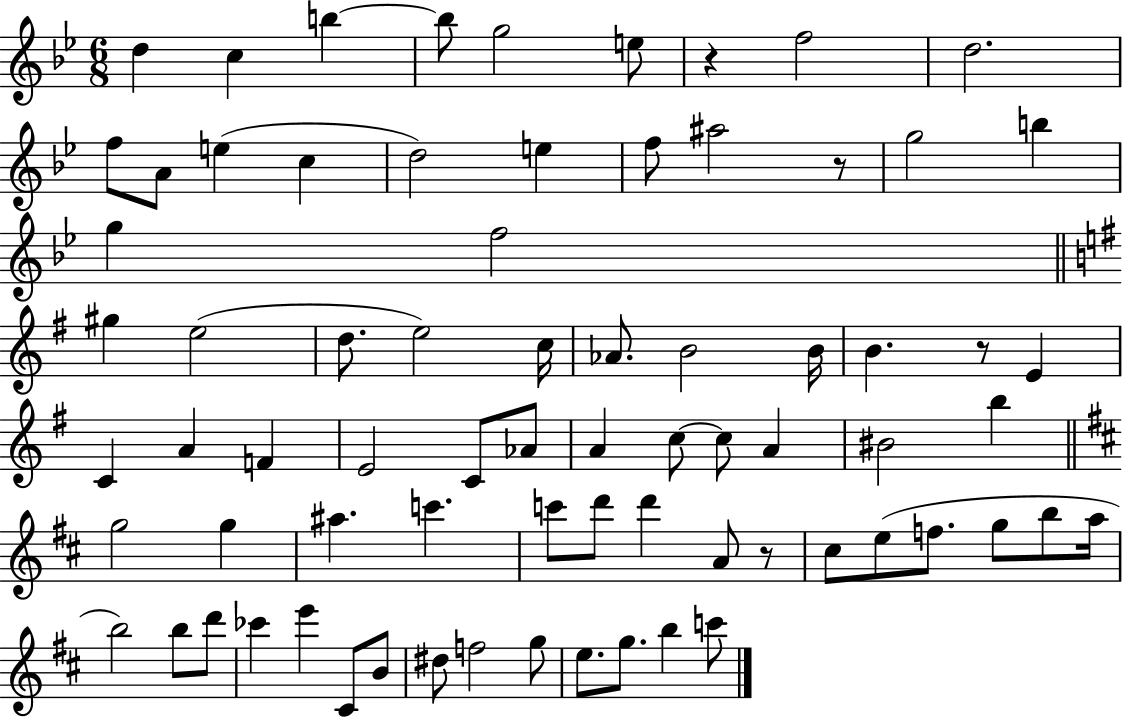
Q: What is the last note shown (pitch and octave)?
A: C6